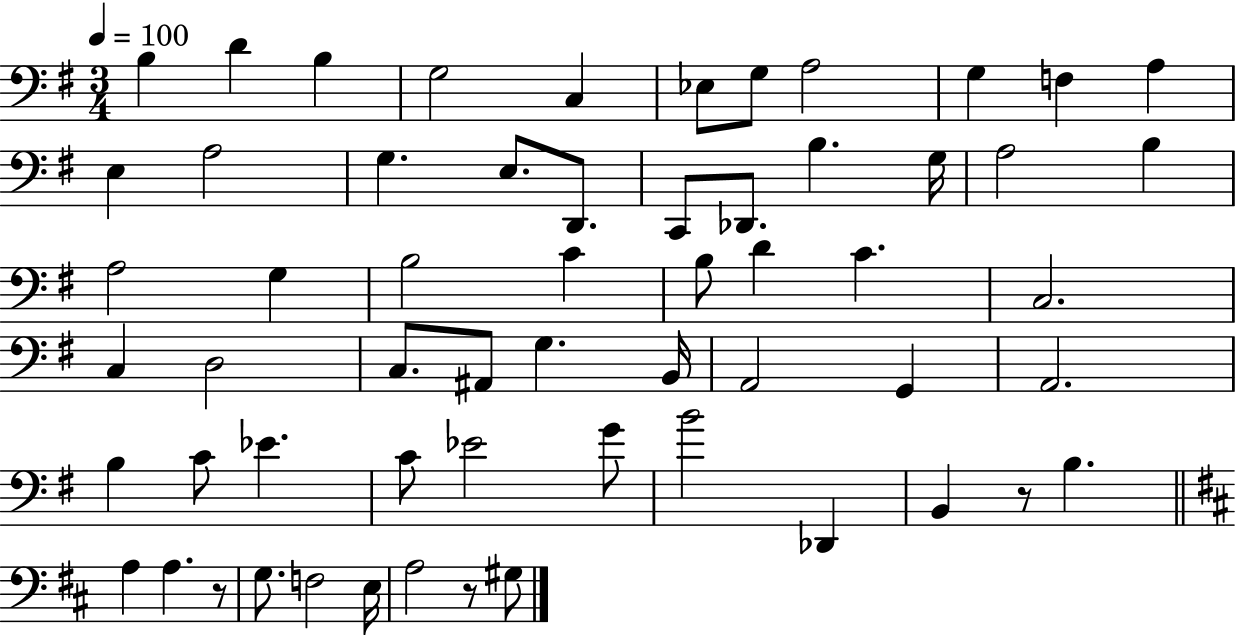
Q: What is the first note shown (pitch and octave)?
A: B3